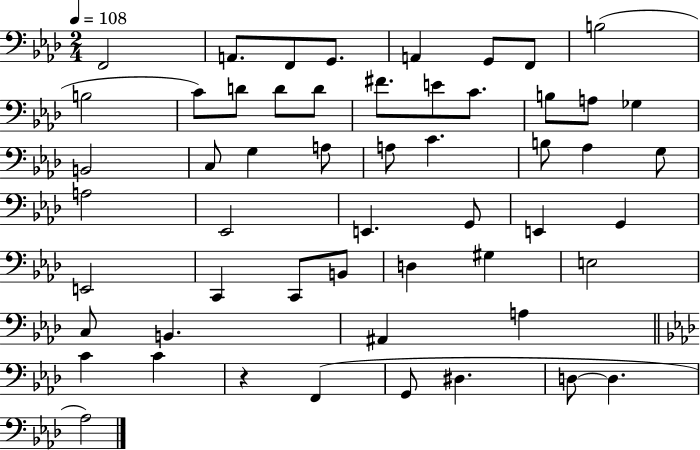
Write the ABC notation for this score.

X:1
T:
M:2/4
L:1/8
Q:1/4=108
K:Ab clef=bass
F,,4 | =A,,3/2 F,, G,,3/2 | =A,,2 G,, F,, | (=B,4 |
=B,4 | C) =D =D =D | ^F3/2 =E C3/2 | =B, =A, _G,2 |
=B,,4 | C, G,2 =A, | =A, C3 | =B, A,2 G, |
=A,4 | E,,4 | =E,,3 G,, | =E,,2 G,,2 |
=E,,4 | C,,2 C,, =B,, | =D,2 ^G,2 | =E,4 |
C, =B,,3 | ^A,,2 =A,2 ||
K:Ab clef=bass
C2 C2 | z2 (F,,2 | G,, ^D,3 | =D,- =D,3 |
A,4) |]